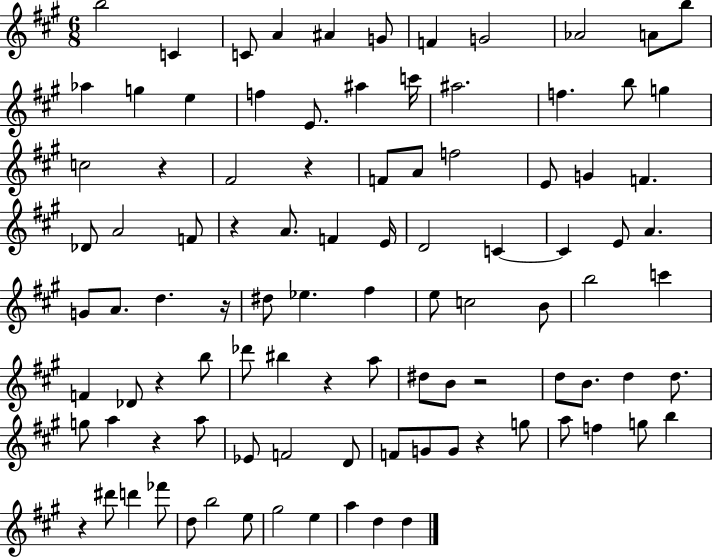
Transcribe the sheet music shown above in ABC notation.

X:1
T:
M:6/8
L:1/8
K:A
b4 =C2 | =C A2 ^A2 =G | =F2 =G4 | _A4 =A b |
_a2 =g2 e2 | =f2 E3/2 ^a2 =c'/2 | ^a6 | =f3 b =g2 |
=c4 z2 | F4 z2 | =F A =f4 | E =G2 =F3 |
_D A4 =F | z2 A3/2 =F2 E/2 | D4 =C2- | =C2 E A3 |
=G A3/2 d3 z/2 | ^d _e3 f2 | e =c4 B | b4 =c'2 |
=F2 _D z2 b | _d' ^b2 z2 a | ^d B z4 | d B3/2 d2 d3/2 |
=g a2 z2 a | _E =F4 D | =F =G =G z2 =g | a =f2 =g b2 |
z2 ^d' =d'2 _f' | d b4 e | g4 e2 | a2 d2 d2 |]